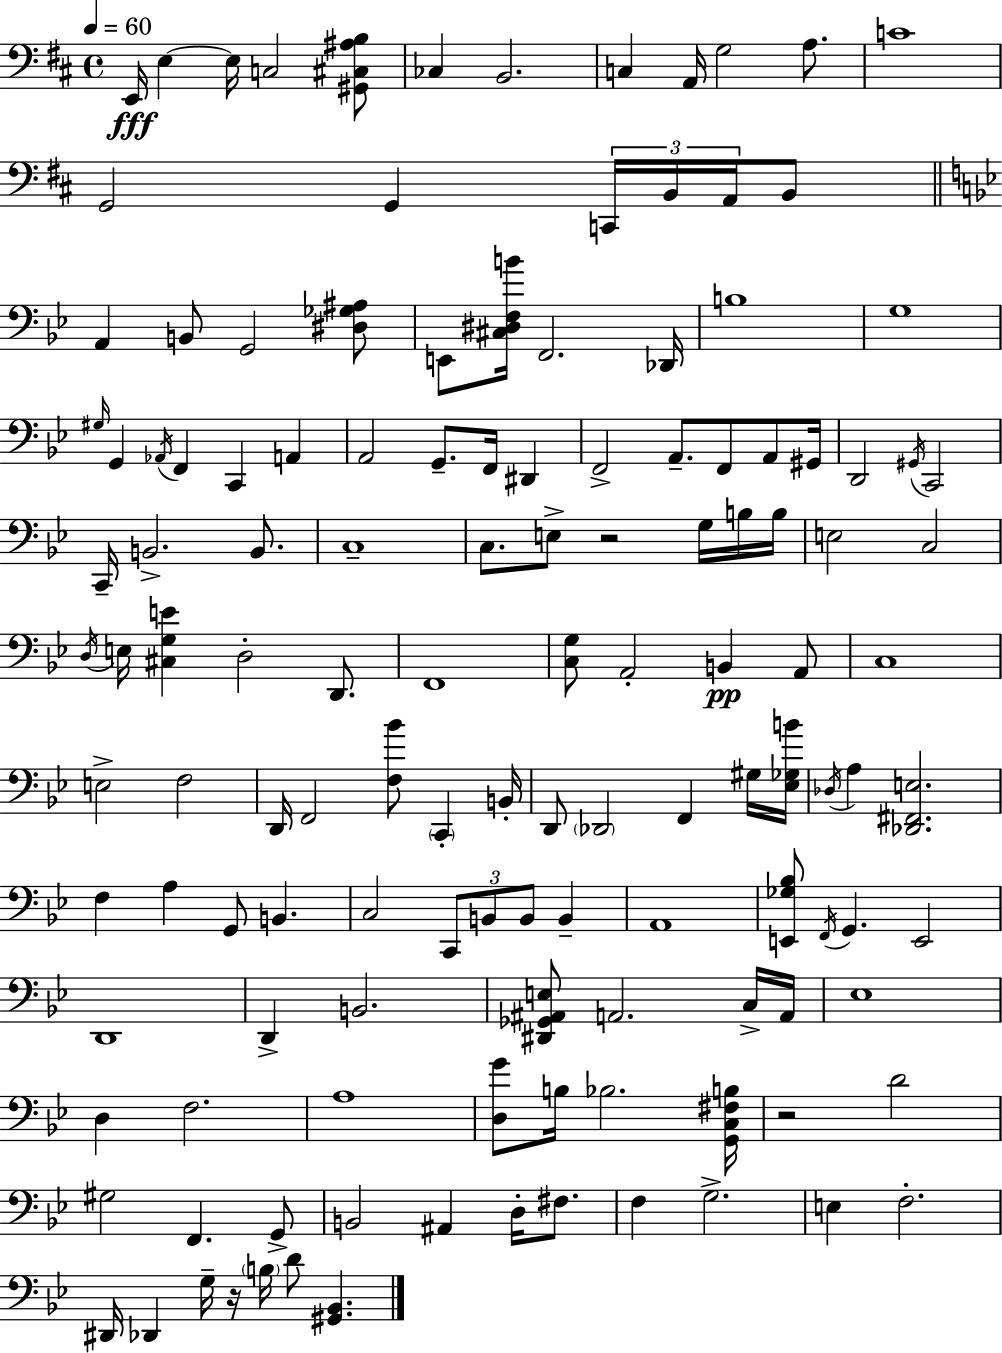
{
  \clef bass
  \time 4/4
  \defaultTimeSignature
  \key d \major
  \tempo 4 = 60
  e,16\fff e4~ e16 c2 <gis, cis ais b>8 | ces4 b,2. | c4 a,16 g2 a8. | c'1 | \break g,2 g,4 \tuplet 3/2 { c,16 b,16 a,16 } b,8 | \bar "||" \break \key bes \major a,4 b,8 g,2 <dis ges ais>8 | e,8 <cis dis f b'>16 f,2. des,16 | b1 | g1 | \break \grace { gis16 } g,4 \acciaccatura { aes,16 } f,4 c,4 a,4 | a,2 g,8.-- f,16 dis,4 | f,2-> a,8.-- f,8 a,8 gis,16 | d,2 \acciaccatura { gis,16 } c,2 | \break c,16-- b,2.-> b,8. | c1-- | c8. e8-> r2 g16 b16 b16 | e2 c2 | \break \acciaccatura { d16 } e16 <cis g e'>4 d2-. d,8. | f,1 | <c g>8 a,2-. b,4\pp a,8 | c1 | \break e2-> f2 | d,16 f,2 <f bes'>8 \parenthesize c,4-. b,16-. | d,8 \parenthesize des,2 f,4 gis16 <ees ges b'>16 | \acciaccatura { des16 } a4 <des, fis, e>2. | \break f4 a4 g,8 b,4. | c2 \tuplet 3/2 { c,8 b,8 b,8 } b,4-- | a,1 | <e, ges bes>8 \acciaccatura { f,16 } g,4. e,2 | \break d,1 | d,4-> b,2. | <dis, ges, ais, e>8 a,2. c16-> a,16 | ees1 | \break d4 f2. | a1 | <d g'>8 b16 bes2. <g, c fis b>16 | r2 d'2 | \break gis2 f,4. g,8-> | b,2 ais,4 d16-. fis8. | f4 g2.-> | e4 f2.-. | \break dis,16 des,4 g16-- r16 \parenthesize b16 d'8 <gis, bes,>4. | \bar "|."
}